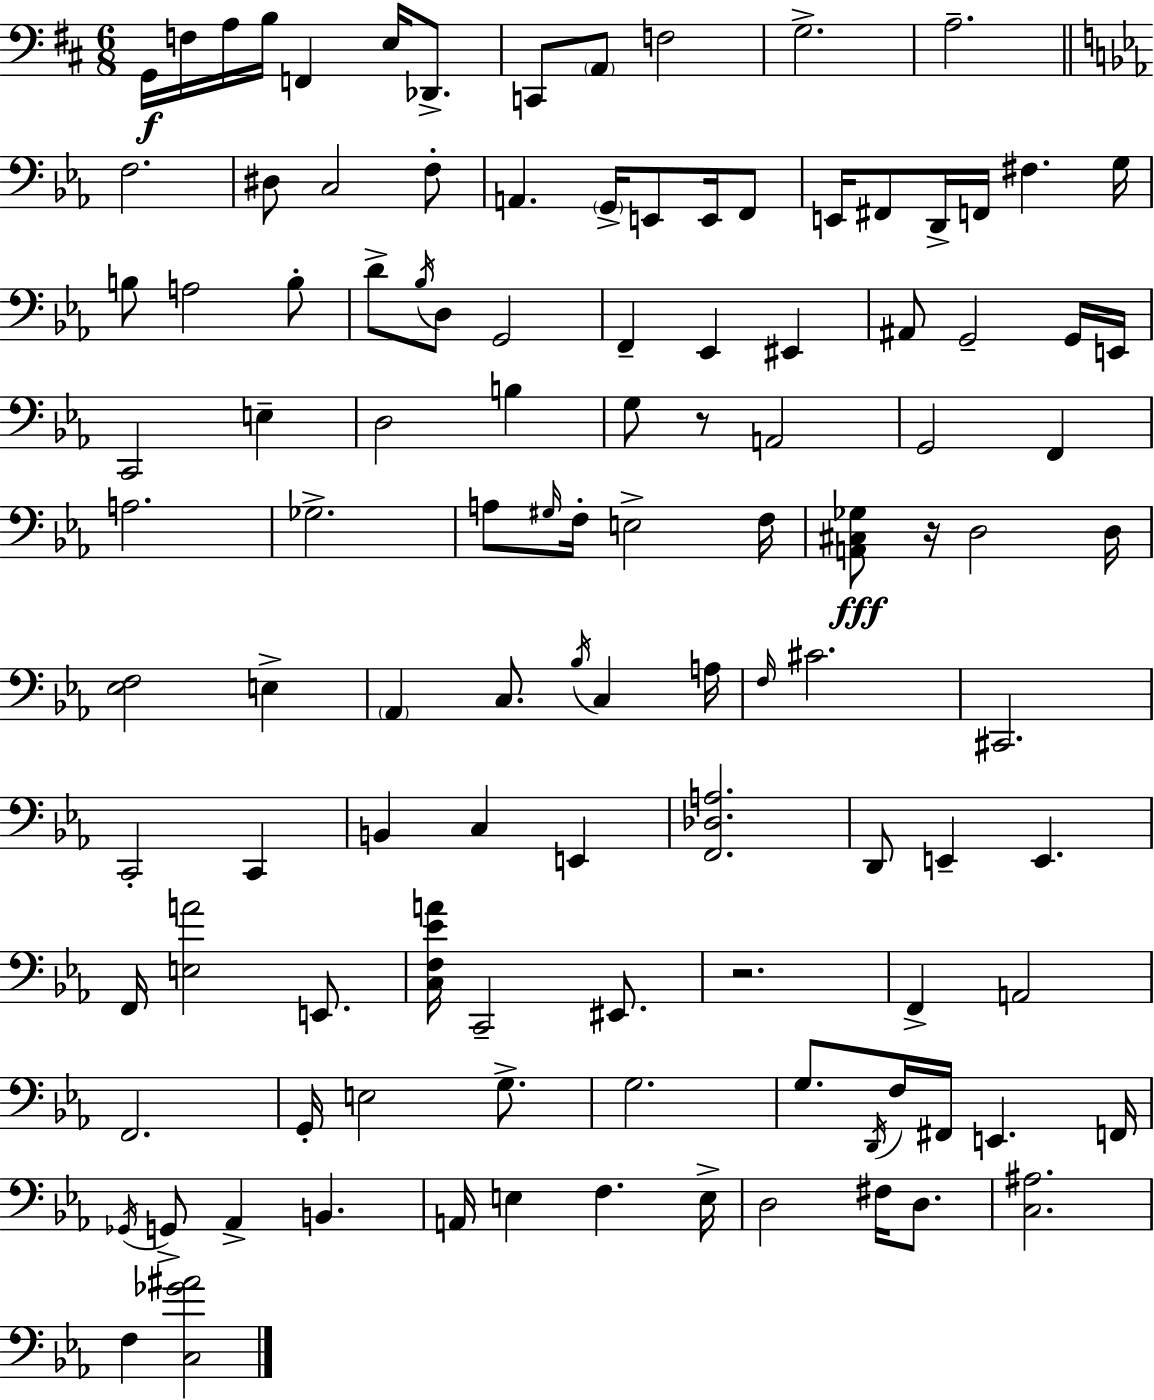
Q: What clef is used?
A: bass